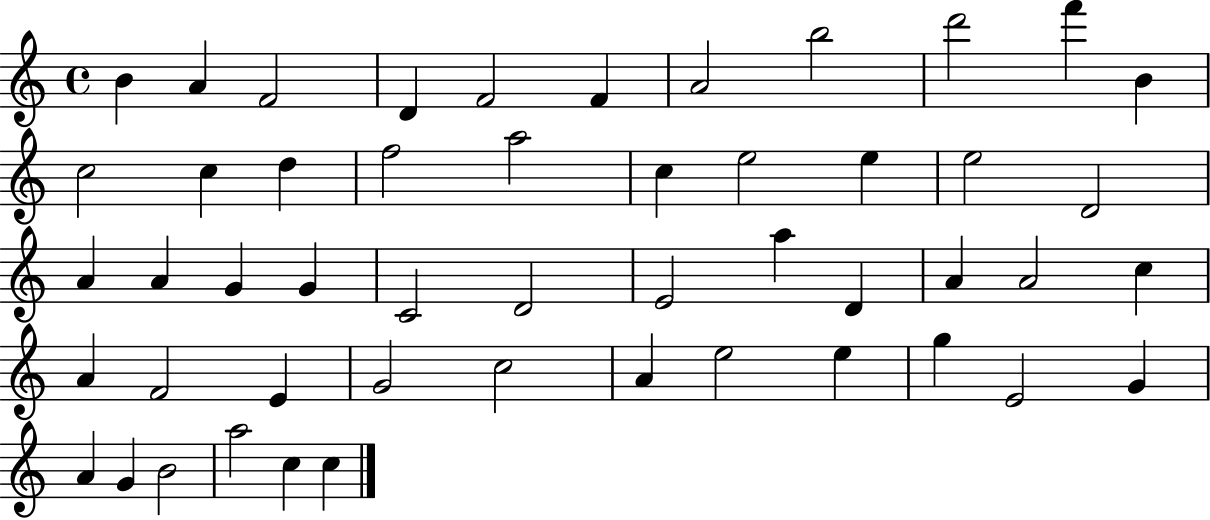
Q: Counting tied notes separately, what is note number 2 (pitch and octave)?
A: A4